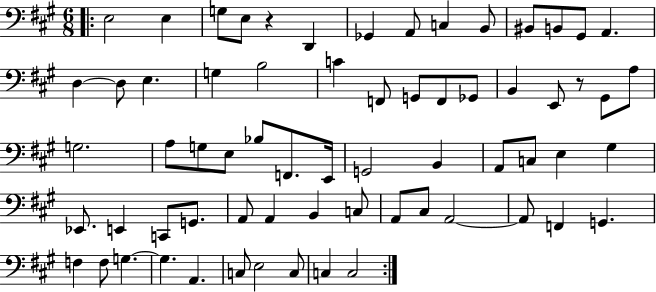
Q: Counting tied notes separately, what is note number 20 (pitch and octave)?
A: F2